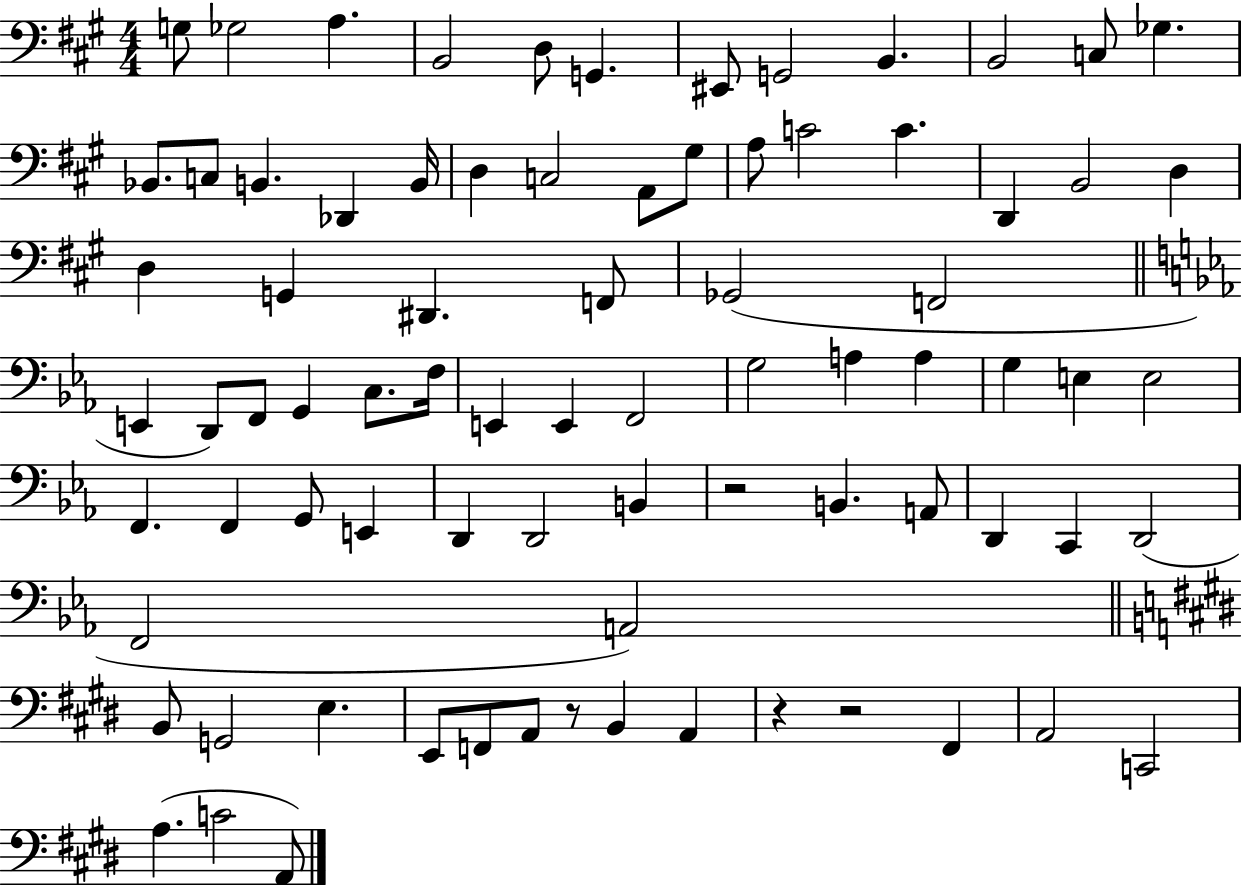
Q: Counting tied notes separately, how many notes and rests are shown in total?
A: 80